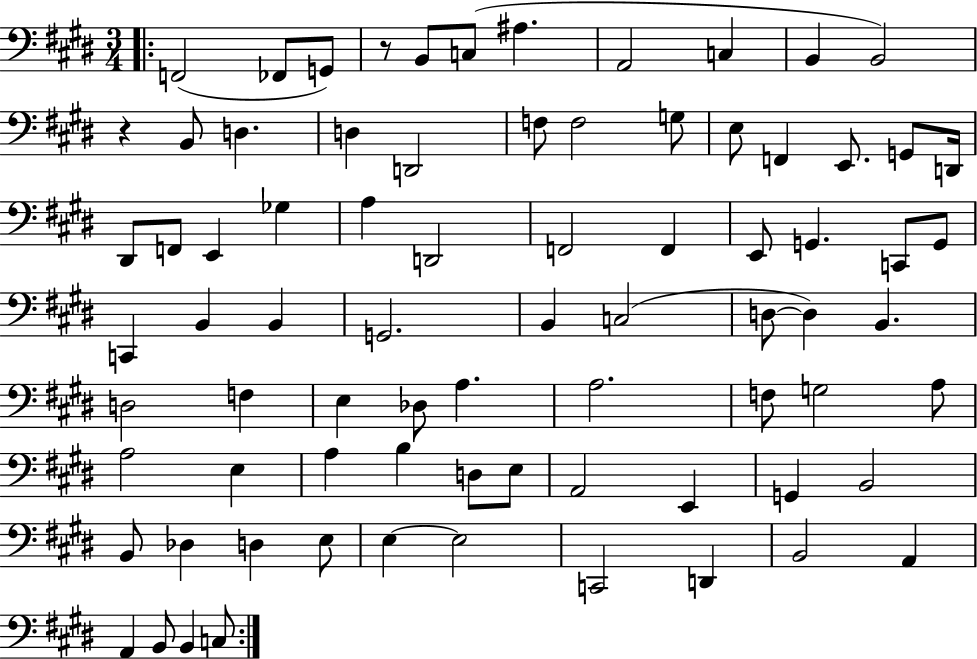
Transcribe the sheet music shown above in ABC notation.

X:1
T:
M:3/4
L:1/8
K:E clef=bass
|: (=F,,4 _F,, =G,,) | z B,, (=C, ^A,3 | A,,4 =C,2 | B,,2 B,,4) |
z2 B,, =D,3 | =D,2 =D,,4 | =F, =F,4 =G, | E, =F,,2 E,,3/2 =G,, =D,,/2 |
D,, =F,, E,,2 _G,2 | A,2 =D,,4 | =F,,4 =F,,2 | E,, =G,,3 =C,, =G,, |
=C,,2 B,,2 B,,2 | =G,,6 | B,,2 (=C,4 | =D,- =D,2) B,,3 |
=D,4 =F,2 | E,2 _D, A,3 | A,6 | =F, =G,4 A, |
A,4 E,2 | A,2 B,2 =D, E, | A,,4 E,,2 | =G,,2 B,,4 |
B,, _D,2 =D,2 E, | E,2- E,4 | =C,,4 =D,,2 | B,,4 A,,2 |
A,,2 B,, B,,2 =C, :|